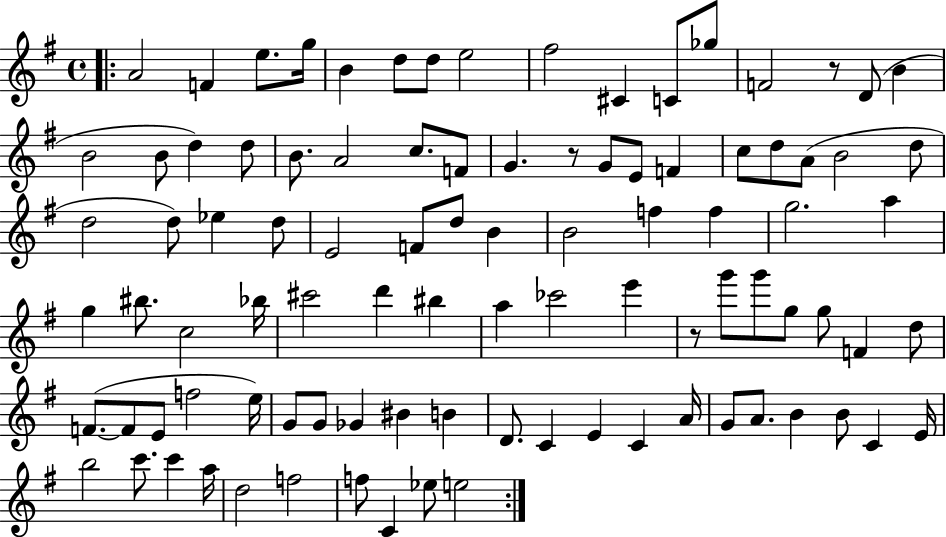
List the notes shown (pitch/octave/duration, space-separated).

A4/h F4/q E5/e. G5/s B4/q D5/e D5/e E5/h F#5/h C#4/q C4/e Gb5/e F4/h R/e D4/e B4/q B4/h B4/e D5/q D5/e B4/e. A4/h C5/e. F4/e G4/q. R/e G4/e E4/e F4/q C5/e D5/e A4/e B4/h D5/e D5/h D5/e Eb5/q D5/e E4/h F4/e D5/e B4/q B4/h F5/q F5/q G5/h. A5/q G5/q B#5/e. C5/h Bb5/s C#6/h D6/q B#5/q A5/q Cb6/h E6/q R/e G6/e G6/e G5/e G5/e F4/q D5/e F4/e. F4/e E4/e F5/h E5/s G4/e G4/e Gb4/q B#4/q B4/q D4/e. C4/q E4/q C4/q A4/s G4/e A4/e. B4/q B4/e C4/q E4/s B5/h C6/e. C6/q A5/s D5/h F5/h F5/e C4/q Eb5/e E5/h